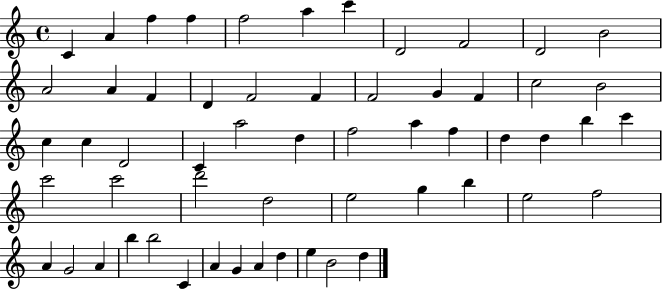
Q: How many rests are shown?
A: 0